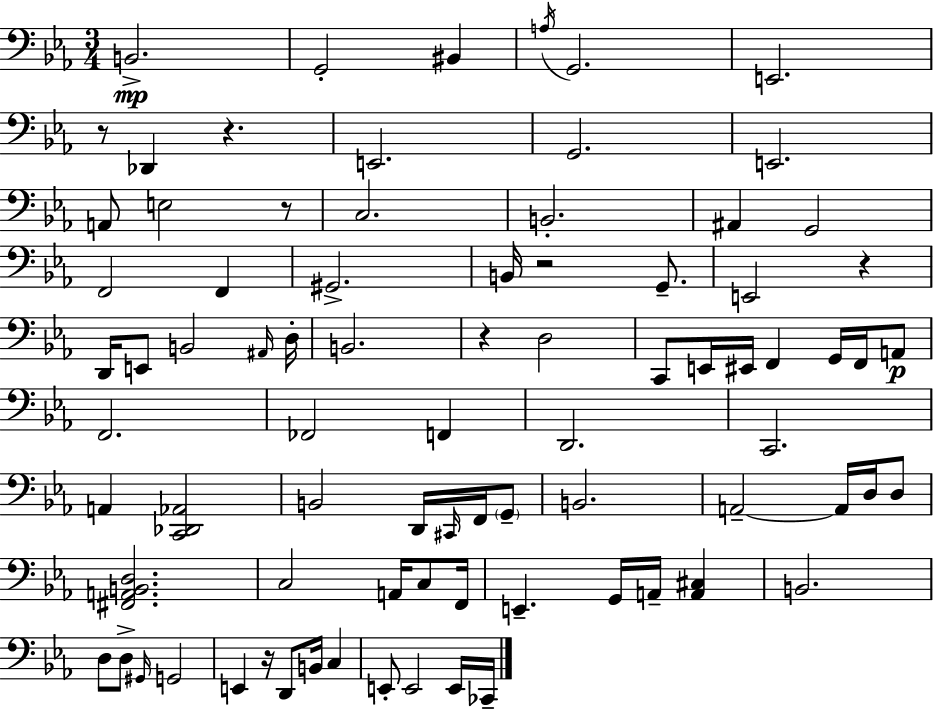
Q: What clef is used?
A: bass